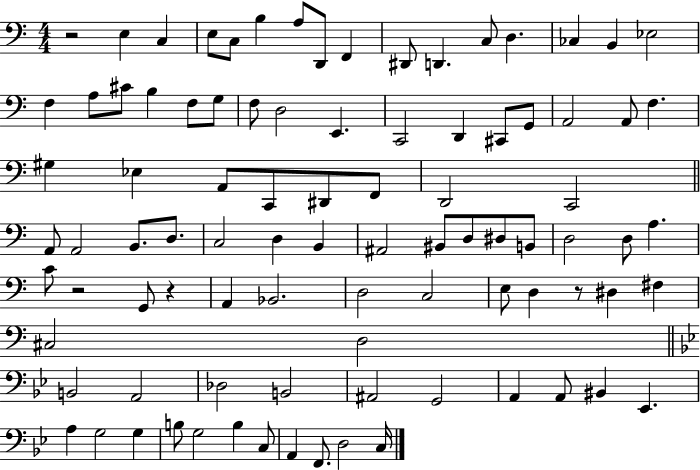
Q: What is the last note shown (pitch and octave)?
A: C3